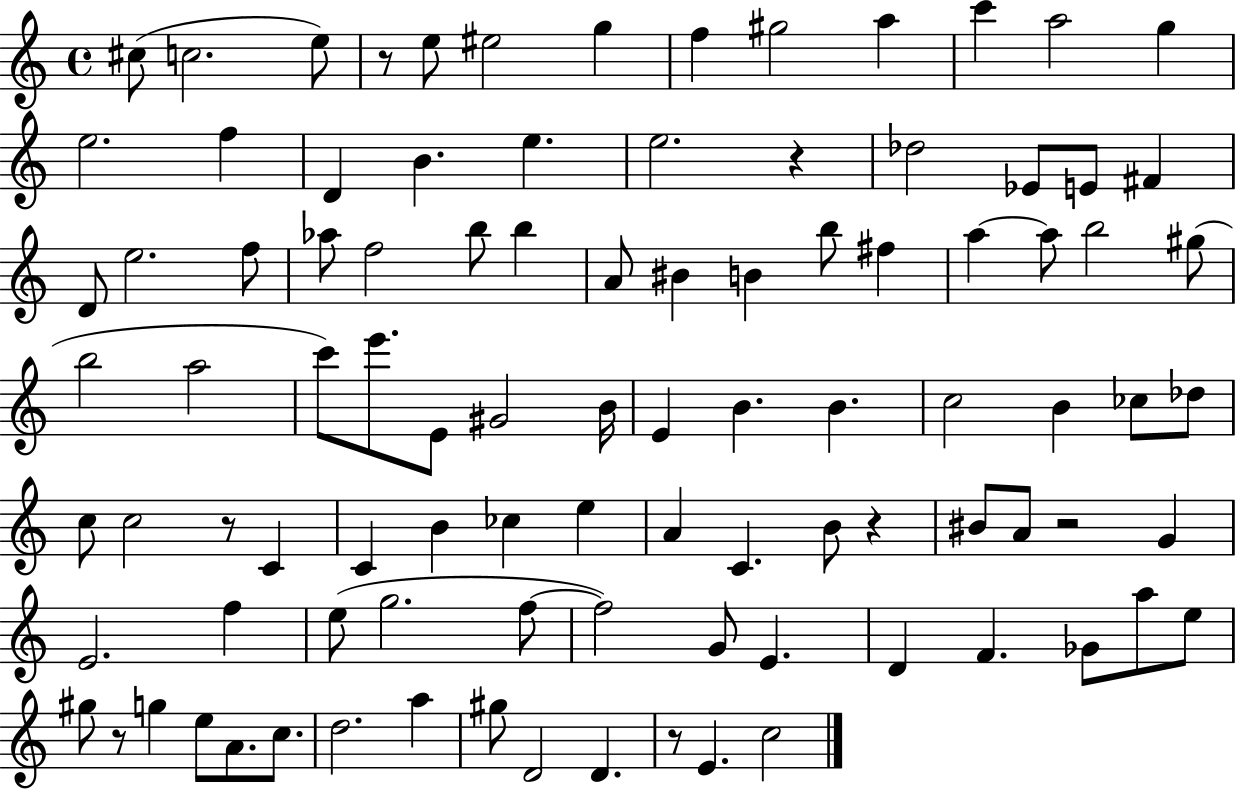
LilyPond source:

{
  \clef treble
  \time 4/4
  \defaultTimeSignature
  \key c \major
  cis''8( c''2. e''8) | r8 e''8 eis''2 g''4 | f''4 gis''2 a''4 | c'''4 a''2 g''4 | \break e''2. f''4 | d'4 b'4. e''4. | e''2. r4 | des''2 ees'8 e'8 fis'4 | \break d'8 e''2. f''8 | aes''8 f''2 b''8 b''4 | a'8 bis'4 b'4 b''8 fis''4 | a''4~ a''8 b''2 gis''8( | \break b''2 a''2 | c'''8) e'''8. e'8 gis'2 b'16 | e'4 b'4. b'4. | c''2 b'4 ces''8 des''8 | \break c''8 c''2 r8 c'4 | c'4 b'4 ces''4 e''4 | a'4 c'4. b'8 r4 | bis'8 a'8 r2 g'4 | \break e'2. f''4 | e''8( g''2. f''8~ | f''2) g'8 e'4. | d'4 f'4. ges'8 a''8 e''8 | \break gis''8 r8 g''4 e''8 a'8. c''8. | d''2. a''4 | gis''8 d'2 d'4. | r8 e'4. c''2 | \break \bar "|."
}